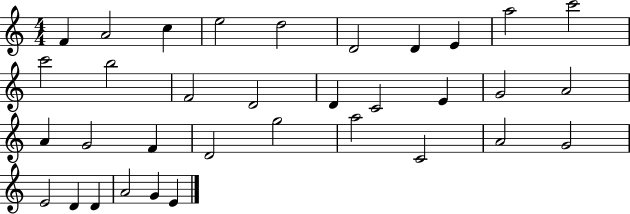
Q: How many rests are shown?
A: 0